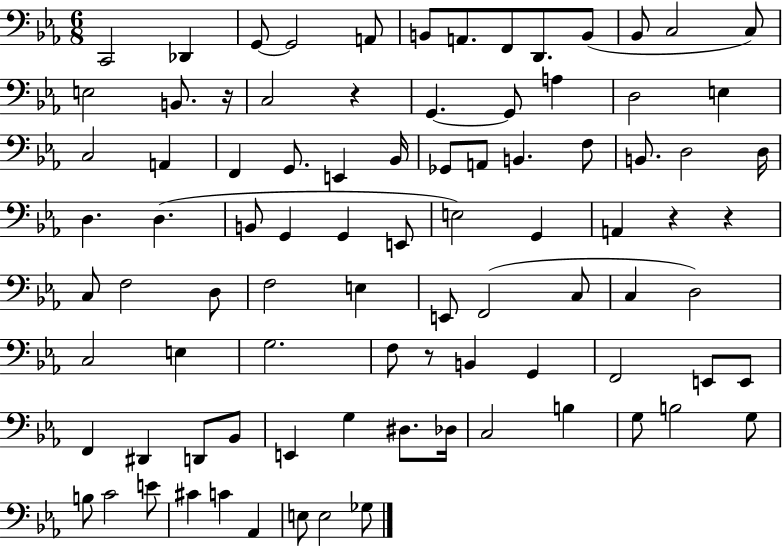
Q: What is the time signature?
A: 6/8